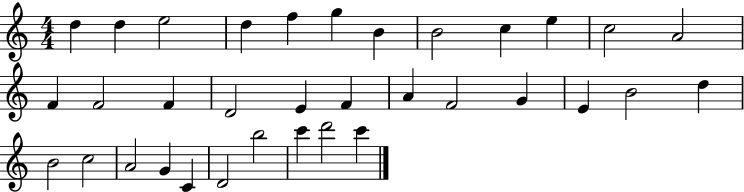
X:1
T:
M:4/4
L:1/8
K:C
d2 d2 e4 | d2 f2 g2 B2 | B4 c2 e2 | c4 A4 |
F2 F4 F2 | D4 E2 F2 | A2 F4 G2 | E2 B4 d2 |
B4 c4 | A4 G2 C2 | D4 b4 | c'2 d'4 c'2 |]